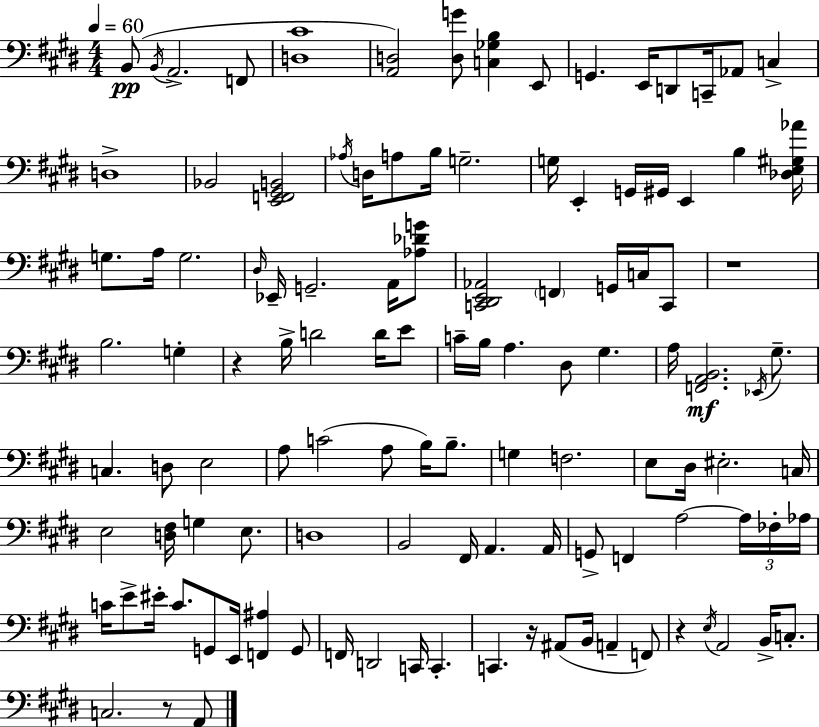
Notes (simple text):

B2/e {B2/s} A2/h. F2/e [D3,C#4]/w [A2,D3]/h [D3,G4]/e [C3,Gb3,B3]/q E2/e G2/q. E2/s D2/e C2/s Ab2/e C3/q D3/w Bb2/h [E2,F2,G#2,B2]/h {Ab3/s} D3/s A3/e B3/s G3/h. G3/s E2/q G2/s G#2/s E2/q B3/q [Db3,E3,G#3,Ab4]/s G3/e. A3/s G3/h. {D#3/s} Eb2/s G2/h. A2/s [Ab3,Db4,G4]/e [C2,D#2,E2,Ab2]/h F2/q G2/s C3/s C2/e R/w B3/h. G3/q R/q B3/s D4/h D4/s E4/e C4/s B3/s A3/q. D#3/e G#3/q. A3/s [F2,A2,B2]/h. {Eb2/s} G#3/e. C3/q. D3/e E3/h A3/e C4/h A3/e B3/s B3/e. G3/q F3/h. E3/e D#3/s E#3/h. C3/s E3/h [D3,F#3]/s G3/q E3/e. D3/w B2/h F#2/s A2/q. A2/s G2/e F2/q A3/h 3(A3/s Fb3/s Ab3/s) C4/s E4/e E#4/s C4/e. G2/e E2/s [F2,A#3]/q G2/e F2/s D2/h C2/s C2/q. C2/q. R/s A#2/e B2/s A2/q F2/e R/q {E3/s} A2/h B2/s C3/e. C3/h. R/e A2/e